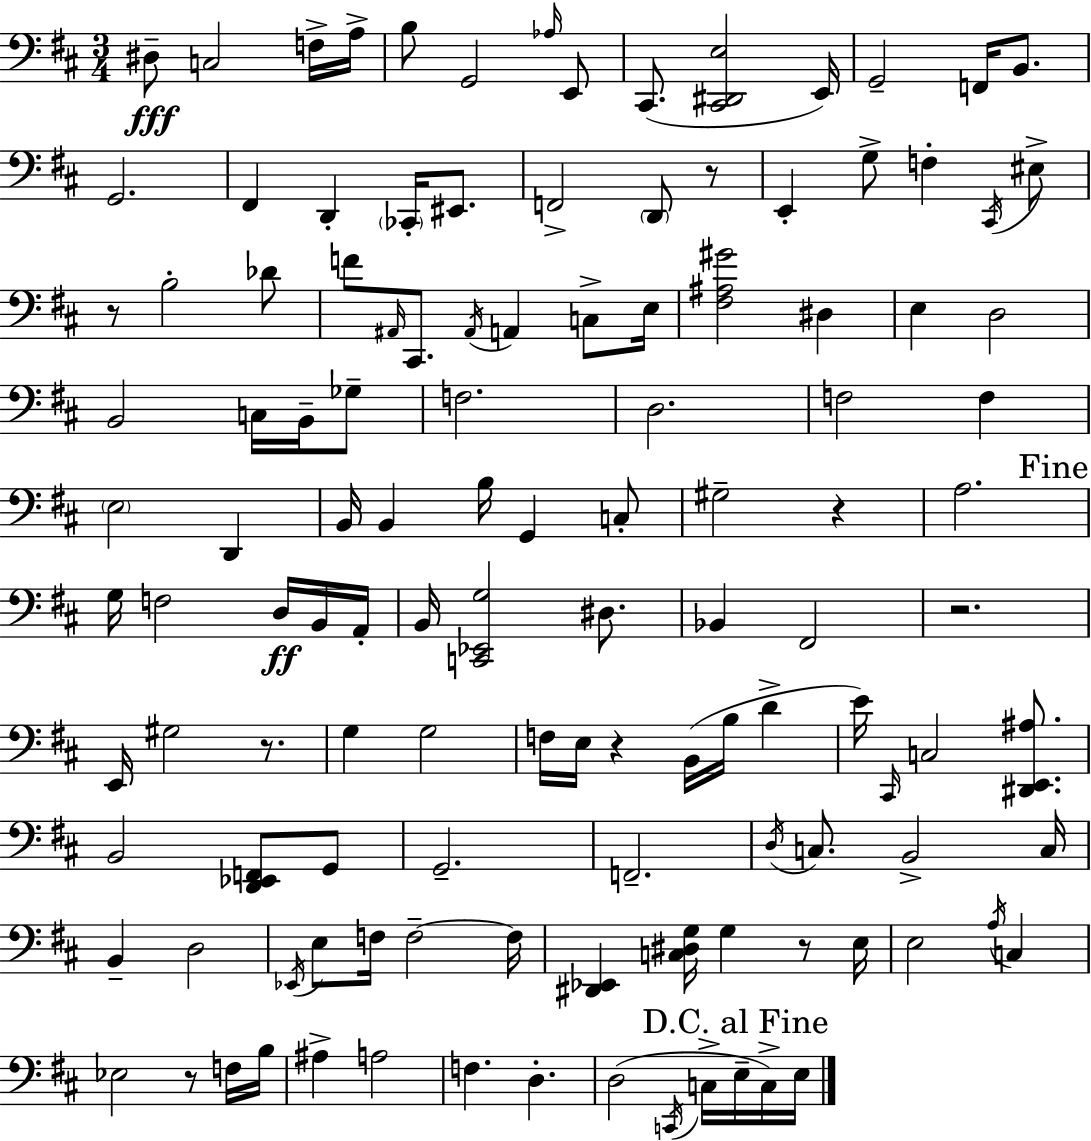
{
  \clef bass
  \numericTimeSignature
  \time 3/4
  \key d \major
  dis8--\fff c2 f16-> a16-> | b8 g,2 \grace { aes16 } e,8 | cis,8.( <cis, dis, e>2 e,16) | g,2-- f,16 b,8. | \break g,2. | fis,4 d,4-. \parenthesize ces,16-. eis,8. | f,2-> \parenthesize d,8 r8 | e,4-. g8-> f4-. \acciaccatura { cis,16 } eis8-> | \break r8 b2-. des'8 | f'8 \grace { ais,16 } cis,8. \acciaccatura { ais,16 } a,4 c8-> e16 | <fis ais gis'>2 dis4 | e4 d2 | \break b,2 c16 b,16-- ges8-- | f2. | d2. | f2 f4 | \break \parenthesize e2 d,4 | b,16 b,4 b16 g,4 c8-. | gis2-- r4 | a2. | \break \once \override Score.RehearsalMark.break-visibility = #begin-of-line-invisible \once \override Score.RehearsalMark.self-alignment-X = #RIGHT \mark "Fine" g16 f2 d16\ff b,16 a,16-. | b,16 <c, ees, g>2 dis8. | bes,4 fis,2 | r2. | \break e,16 gis2 r8. | g4 g2 | f16 e16 r4 b,16( b16 d'4-> | e'16) \grace { cis,16 } c2 <dis, e, ais>8. | \break b,2 <d, ees, f,>8 g,8 | g,2.-- | f,2.-- | \acciaccatura { d16 } c8. b,2-> c16 | \break b,4-- d2 | \acciaccatura { ees,16 } e8 f16 f2--~ f16 | <dis, ees,>4 <c dis g>16 g4 r8 e16 | e2 \acciaccatura { a16 } c4 | \break ees2 r8 f16 b16 | ais4-> a2 | f4. d4.-. | d2( \acciaccatura { c,16 } c16-> e16-- c16->) e16 | \break \once \override Score.RehearsalMark.break-visibility = #begin-of-line-invisible \once \override Score.RehearsalMark.self-alignment-X = #RIGHT \mark "D.C. al Fine" \bar "|."
}